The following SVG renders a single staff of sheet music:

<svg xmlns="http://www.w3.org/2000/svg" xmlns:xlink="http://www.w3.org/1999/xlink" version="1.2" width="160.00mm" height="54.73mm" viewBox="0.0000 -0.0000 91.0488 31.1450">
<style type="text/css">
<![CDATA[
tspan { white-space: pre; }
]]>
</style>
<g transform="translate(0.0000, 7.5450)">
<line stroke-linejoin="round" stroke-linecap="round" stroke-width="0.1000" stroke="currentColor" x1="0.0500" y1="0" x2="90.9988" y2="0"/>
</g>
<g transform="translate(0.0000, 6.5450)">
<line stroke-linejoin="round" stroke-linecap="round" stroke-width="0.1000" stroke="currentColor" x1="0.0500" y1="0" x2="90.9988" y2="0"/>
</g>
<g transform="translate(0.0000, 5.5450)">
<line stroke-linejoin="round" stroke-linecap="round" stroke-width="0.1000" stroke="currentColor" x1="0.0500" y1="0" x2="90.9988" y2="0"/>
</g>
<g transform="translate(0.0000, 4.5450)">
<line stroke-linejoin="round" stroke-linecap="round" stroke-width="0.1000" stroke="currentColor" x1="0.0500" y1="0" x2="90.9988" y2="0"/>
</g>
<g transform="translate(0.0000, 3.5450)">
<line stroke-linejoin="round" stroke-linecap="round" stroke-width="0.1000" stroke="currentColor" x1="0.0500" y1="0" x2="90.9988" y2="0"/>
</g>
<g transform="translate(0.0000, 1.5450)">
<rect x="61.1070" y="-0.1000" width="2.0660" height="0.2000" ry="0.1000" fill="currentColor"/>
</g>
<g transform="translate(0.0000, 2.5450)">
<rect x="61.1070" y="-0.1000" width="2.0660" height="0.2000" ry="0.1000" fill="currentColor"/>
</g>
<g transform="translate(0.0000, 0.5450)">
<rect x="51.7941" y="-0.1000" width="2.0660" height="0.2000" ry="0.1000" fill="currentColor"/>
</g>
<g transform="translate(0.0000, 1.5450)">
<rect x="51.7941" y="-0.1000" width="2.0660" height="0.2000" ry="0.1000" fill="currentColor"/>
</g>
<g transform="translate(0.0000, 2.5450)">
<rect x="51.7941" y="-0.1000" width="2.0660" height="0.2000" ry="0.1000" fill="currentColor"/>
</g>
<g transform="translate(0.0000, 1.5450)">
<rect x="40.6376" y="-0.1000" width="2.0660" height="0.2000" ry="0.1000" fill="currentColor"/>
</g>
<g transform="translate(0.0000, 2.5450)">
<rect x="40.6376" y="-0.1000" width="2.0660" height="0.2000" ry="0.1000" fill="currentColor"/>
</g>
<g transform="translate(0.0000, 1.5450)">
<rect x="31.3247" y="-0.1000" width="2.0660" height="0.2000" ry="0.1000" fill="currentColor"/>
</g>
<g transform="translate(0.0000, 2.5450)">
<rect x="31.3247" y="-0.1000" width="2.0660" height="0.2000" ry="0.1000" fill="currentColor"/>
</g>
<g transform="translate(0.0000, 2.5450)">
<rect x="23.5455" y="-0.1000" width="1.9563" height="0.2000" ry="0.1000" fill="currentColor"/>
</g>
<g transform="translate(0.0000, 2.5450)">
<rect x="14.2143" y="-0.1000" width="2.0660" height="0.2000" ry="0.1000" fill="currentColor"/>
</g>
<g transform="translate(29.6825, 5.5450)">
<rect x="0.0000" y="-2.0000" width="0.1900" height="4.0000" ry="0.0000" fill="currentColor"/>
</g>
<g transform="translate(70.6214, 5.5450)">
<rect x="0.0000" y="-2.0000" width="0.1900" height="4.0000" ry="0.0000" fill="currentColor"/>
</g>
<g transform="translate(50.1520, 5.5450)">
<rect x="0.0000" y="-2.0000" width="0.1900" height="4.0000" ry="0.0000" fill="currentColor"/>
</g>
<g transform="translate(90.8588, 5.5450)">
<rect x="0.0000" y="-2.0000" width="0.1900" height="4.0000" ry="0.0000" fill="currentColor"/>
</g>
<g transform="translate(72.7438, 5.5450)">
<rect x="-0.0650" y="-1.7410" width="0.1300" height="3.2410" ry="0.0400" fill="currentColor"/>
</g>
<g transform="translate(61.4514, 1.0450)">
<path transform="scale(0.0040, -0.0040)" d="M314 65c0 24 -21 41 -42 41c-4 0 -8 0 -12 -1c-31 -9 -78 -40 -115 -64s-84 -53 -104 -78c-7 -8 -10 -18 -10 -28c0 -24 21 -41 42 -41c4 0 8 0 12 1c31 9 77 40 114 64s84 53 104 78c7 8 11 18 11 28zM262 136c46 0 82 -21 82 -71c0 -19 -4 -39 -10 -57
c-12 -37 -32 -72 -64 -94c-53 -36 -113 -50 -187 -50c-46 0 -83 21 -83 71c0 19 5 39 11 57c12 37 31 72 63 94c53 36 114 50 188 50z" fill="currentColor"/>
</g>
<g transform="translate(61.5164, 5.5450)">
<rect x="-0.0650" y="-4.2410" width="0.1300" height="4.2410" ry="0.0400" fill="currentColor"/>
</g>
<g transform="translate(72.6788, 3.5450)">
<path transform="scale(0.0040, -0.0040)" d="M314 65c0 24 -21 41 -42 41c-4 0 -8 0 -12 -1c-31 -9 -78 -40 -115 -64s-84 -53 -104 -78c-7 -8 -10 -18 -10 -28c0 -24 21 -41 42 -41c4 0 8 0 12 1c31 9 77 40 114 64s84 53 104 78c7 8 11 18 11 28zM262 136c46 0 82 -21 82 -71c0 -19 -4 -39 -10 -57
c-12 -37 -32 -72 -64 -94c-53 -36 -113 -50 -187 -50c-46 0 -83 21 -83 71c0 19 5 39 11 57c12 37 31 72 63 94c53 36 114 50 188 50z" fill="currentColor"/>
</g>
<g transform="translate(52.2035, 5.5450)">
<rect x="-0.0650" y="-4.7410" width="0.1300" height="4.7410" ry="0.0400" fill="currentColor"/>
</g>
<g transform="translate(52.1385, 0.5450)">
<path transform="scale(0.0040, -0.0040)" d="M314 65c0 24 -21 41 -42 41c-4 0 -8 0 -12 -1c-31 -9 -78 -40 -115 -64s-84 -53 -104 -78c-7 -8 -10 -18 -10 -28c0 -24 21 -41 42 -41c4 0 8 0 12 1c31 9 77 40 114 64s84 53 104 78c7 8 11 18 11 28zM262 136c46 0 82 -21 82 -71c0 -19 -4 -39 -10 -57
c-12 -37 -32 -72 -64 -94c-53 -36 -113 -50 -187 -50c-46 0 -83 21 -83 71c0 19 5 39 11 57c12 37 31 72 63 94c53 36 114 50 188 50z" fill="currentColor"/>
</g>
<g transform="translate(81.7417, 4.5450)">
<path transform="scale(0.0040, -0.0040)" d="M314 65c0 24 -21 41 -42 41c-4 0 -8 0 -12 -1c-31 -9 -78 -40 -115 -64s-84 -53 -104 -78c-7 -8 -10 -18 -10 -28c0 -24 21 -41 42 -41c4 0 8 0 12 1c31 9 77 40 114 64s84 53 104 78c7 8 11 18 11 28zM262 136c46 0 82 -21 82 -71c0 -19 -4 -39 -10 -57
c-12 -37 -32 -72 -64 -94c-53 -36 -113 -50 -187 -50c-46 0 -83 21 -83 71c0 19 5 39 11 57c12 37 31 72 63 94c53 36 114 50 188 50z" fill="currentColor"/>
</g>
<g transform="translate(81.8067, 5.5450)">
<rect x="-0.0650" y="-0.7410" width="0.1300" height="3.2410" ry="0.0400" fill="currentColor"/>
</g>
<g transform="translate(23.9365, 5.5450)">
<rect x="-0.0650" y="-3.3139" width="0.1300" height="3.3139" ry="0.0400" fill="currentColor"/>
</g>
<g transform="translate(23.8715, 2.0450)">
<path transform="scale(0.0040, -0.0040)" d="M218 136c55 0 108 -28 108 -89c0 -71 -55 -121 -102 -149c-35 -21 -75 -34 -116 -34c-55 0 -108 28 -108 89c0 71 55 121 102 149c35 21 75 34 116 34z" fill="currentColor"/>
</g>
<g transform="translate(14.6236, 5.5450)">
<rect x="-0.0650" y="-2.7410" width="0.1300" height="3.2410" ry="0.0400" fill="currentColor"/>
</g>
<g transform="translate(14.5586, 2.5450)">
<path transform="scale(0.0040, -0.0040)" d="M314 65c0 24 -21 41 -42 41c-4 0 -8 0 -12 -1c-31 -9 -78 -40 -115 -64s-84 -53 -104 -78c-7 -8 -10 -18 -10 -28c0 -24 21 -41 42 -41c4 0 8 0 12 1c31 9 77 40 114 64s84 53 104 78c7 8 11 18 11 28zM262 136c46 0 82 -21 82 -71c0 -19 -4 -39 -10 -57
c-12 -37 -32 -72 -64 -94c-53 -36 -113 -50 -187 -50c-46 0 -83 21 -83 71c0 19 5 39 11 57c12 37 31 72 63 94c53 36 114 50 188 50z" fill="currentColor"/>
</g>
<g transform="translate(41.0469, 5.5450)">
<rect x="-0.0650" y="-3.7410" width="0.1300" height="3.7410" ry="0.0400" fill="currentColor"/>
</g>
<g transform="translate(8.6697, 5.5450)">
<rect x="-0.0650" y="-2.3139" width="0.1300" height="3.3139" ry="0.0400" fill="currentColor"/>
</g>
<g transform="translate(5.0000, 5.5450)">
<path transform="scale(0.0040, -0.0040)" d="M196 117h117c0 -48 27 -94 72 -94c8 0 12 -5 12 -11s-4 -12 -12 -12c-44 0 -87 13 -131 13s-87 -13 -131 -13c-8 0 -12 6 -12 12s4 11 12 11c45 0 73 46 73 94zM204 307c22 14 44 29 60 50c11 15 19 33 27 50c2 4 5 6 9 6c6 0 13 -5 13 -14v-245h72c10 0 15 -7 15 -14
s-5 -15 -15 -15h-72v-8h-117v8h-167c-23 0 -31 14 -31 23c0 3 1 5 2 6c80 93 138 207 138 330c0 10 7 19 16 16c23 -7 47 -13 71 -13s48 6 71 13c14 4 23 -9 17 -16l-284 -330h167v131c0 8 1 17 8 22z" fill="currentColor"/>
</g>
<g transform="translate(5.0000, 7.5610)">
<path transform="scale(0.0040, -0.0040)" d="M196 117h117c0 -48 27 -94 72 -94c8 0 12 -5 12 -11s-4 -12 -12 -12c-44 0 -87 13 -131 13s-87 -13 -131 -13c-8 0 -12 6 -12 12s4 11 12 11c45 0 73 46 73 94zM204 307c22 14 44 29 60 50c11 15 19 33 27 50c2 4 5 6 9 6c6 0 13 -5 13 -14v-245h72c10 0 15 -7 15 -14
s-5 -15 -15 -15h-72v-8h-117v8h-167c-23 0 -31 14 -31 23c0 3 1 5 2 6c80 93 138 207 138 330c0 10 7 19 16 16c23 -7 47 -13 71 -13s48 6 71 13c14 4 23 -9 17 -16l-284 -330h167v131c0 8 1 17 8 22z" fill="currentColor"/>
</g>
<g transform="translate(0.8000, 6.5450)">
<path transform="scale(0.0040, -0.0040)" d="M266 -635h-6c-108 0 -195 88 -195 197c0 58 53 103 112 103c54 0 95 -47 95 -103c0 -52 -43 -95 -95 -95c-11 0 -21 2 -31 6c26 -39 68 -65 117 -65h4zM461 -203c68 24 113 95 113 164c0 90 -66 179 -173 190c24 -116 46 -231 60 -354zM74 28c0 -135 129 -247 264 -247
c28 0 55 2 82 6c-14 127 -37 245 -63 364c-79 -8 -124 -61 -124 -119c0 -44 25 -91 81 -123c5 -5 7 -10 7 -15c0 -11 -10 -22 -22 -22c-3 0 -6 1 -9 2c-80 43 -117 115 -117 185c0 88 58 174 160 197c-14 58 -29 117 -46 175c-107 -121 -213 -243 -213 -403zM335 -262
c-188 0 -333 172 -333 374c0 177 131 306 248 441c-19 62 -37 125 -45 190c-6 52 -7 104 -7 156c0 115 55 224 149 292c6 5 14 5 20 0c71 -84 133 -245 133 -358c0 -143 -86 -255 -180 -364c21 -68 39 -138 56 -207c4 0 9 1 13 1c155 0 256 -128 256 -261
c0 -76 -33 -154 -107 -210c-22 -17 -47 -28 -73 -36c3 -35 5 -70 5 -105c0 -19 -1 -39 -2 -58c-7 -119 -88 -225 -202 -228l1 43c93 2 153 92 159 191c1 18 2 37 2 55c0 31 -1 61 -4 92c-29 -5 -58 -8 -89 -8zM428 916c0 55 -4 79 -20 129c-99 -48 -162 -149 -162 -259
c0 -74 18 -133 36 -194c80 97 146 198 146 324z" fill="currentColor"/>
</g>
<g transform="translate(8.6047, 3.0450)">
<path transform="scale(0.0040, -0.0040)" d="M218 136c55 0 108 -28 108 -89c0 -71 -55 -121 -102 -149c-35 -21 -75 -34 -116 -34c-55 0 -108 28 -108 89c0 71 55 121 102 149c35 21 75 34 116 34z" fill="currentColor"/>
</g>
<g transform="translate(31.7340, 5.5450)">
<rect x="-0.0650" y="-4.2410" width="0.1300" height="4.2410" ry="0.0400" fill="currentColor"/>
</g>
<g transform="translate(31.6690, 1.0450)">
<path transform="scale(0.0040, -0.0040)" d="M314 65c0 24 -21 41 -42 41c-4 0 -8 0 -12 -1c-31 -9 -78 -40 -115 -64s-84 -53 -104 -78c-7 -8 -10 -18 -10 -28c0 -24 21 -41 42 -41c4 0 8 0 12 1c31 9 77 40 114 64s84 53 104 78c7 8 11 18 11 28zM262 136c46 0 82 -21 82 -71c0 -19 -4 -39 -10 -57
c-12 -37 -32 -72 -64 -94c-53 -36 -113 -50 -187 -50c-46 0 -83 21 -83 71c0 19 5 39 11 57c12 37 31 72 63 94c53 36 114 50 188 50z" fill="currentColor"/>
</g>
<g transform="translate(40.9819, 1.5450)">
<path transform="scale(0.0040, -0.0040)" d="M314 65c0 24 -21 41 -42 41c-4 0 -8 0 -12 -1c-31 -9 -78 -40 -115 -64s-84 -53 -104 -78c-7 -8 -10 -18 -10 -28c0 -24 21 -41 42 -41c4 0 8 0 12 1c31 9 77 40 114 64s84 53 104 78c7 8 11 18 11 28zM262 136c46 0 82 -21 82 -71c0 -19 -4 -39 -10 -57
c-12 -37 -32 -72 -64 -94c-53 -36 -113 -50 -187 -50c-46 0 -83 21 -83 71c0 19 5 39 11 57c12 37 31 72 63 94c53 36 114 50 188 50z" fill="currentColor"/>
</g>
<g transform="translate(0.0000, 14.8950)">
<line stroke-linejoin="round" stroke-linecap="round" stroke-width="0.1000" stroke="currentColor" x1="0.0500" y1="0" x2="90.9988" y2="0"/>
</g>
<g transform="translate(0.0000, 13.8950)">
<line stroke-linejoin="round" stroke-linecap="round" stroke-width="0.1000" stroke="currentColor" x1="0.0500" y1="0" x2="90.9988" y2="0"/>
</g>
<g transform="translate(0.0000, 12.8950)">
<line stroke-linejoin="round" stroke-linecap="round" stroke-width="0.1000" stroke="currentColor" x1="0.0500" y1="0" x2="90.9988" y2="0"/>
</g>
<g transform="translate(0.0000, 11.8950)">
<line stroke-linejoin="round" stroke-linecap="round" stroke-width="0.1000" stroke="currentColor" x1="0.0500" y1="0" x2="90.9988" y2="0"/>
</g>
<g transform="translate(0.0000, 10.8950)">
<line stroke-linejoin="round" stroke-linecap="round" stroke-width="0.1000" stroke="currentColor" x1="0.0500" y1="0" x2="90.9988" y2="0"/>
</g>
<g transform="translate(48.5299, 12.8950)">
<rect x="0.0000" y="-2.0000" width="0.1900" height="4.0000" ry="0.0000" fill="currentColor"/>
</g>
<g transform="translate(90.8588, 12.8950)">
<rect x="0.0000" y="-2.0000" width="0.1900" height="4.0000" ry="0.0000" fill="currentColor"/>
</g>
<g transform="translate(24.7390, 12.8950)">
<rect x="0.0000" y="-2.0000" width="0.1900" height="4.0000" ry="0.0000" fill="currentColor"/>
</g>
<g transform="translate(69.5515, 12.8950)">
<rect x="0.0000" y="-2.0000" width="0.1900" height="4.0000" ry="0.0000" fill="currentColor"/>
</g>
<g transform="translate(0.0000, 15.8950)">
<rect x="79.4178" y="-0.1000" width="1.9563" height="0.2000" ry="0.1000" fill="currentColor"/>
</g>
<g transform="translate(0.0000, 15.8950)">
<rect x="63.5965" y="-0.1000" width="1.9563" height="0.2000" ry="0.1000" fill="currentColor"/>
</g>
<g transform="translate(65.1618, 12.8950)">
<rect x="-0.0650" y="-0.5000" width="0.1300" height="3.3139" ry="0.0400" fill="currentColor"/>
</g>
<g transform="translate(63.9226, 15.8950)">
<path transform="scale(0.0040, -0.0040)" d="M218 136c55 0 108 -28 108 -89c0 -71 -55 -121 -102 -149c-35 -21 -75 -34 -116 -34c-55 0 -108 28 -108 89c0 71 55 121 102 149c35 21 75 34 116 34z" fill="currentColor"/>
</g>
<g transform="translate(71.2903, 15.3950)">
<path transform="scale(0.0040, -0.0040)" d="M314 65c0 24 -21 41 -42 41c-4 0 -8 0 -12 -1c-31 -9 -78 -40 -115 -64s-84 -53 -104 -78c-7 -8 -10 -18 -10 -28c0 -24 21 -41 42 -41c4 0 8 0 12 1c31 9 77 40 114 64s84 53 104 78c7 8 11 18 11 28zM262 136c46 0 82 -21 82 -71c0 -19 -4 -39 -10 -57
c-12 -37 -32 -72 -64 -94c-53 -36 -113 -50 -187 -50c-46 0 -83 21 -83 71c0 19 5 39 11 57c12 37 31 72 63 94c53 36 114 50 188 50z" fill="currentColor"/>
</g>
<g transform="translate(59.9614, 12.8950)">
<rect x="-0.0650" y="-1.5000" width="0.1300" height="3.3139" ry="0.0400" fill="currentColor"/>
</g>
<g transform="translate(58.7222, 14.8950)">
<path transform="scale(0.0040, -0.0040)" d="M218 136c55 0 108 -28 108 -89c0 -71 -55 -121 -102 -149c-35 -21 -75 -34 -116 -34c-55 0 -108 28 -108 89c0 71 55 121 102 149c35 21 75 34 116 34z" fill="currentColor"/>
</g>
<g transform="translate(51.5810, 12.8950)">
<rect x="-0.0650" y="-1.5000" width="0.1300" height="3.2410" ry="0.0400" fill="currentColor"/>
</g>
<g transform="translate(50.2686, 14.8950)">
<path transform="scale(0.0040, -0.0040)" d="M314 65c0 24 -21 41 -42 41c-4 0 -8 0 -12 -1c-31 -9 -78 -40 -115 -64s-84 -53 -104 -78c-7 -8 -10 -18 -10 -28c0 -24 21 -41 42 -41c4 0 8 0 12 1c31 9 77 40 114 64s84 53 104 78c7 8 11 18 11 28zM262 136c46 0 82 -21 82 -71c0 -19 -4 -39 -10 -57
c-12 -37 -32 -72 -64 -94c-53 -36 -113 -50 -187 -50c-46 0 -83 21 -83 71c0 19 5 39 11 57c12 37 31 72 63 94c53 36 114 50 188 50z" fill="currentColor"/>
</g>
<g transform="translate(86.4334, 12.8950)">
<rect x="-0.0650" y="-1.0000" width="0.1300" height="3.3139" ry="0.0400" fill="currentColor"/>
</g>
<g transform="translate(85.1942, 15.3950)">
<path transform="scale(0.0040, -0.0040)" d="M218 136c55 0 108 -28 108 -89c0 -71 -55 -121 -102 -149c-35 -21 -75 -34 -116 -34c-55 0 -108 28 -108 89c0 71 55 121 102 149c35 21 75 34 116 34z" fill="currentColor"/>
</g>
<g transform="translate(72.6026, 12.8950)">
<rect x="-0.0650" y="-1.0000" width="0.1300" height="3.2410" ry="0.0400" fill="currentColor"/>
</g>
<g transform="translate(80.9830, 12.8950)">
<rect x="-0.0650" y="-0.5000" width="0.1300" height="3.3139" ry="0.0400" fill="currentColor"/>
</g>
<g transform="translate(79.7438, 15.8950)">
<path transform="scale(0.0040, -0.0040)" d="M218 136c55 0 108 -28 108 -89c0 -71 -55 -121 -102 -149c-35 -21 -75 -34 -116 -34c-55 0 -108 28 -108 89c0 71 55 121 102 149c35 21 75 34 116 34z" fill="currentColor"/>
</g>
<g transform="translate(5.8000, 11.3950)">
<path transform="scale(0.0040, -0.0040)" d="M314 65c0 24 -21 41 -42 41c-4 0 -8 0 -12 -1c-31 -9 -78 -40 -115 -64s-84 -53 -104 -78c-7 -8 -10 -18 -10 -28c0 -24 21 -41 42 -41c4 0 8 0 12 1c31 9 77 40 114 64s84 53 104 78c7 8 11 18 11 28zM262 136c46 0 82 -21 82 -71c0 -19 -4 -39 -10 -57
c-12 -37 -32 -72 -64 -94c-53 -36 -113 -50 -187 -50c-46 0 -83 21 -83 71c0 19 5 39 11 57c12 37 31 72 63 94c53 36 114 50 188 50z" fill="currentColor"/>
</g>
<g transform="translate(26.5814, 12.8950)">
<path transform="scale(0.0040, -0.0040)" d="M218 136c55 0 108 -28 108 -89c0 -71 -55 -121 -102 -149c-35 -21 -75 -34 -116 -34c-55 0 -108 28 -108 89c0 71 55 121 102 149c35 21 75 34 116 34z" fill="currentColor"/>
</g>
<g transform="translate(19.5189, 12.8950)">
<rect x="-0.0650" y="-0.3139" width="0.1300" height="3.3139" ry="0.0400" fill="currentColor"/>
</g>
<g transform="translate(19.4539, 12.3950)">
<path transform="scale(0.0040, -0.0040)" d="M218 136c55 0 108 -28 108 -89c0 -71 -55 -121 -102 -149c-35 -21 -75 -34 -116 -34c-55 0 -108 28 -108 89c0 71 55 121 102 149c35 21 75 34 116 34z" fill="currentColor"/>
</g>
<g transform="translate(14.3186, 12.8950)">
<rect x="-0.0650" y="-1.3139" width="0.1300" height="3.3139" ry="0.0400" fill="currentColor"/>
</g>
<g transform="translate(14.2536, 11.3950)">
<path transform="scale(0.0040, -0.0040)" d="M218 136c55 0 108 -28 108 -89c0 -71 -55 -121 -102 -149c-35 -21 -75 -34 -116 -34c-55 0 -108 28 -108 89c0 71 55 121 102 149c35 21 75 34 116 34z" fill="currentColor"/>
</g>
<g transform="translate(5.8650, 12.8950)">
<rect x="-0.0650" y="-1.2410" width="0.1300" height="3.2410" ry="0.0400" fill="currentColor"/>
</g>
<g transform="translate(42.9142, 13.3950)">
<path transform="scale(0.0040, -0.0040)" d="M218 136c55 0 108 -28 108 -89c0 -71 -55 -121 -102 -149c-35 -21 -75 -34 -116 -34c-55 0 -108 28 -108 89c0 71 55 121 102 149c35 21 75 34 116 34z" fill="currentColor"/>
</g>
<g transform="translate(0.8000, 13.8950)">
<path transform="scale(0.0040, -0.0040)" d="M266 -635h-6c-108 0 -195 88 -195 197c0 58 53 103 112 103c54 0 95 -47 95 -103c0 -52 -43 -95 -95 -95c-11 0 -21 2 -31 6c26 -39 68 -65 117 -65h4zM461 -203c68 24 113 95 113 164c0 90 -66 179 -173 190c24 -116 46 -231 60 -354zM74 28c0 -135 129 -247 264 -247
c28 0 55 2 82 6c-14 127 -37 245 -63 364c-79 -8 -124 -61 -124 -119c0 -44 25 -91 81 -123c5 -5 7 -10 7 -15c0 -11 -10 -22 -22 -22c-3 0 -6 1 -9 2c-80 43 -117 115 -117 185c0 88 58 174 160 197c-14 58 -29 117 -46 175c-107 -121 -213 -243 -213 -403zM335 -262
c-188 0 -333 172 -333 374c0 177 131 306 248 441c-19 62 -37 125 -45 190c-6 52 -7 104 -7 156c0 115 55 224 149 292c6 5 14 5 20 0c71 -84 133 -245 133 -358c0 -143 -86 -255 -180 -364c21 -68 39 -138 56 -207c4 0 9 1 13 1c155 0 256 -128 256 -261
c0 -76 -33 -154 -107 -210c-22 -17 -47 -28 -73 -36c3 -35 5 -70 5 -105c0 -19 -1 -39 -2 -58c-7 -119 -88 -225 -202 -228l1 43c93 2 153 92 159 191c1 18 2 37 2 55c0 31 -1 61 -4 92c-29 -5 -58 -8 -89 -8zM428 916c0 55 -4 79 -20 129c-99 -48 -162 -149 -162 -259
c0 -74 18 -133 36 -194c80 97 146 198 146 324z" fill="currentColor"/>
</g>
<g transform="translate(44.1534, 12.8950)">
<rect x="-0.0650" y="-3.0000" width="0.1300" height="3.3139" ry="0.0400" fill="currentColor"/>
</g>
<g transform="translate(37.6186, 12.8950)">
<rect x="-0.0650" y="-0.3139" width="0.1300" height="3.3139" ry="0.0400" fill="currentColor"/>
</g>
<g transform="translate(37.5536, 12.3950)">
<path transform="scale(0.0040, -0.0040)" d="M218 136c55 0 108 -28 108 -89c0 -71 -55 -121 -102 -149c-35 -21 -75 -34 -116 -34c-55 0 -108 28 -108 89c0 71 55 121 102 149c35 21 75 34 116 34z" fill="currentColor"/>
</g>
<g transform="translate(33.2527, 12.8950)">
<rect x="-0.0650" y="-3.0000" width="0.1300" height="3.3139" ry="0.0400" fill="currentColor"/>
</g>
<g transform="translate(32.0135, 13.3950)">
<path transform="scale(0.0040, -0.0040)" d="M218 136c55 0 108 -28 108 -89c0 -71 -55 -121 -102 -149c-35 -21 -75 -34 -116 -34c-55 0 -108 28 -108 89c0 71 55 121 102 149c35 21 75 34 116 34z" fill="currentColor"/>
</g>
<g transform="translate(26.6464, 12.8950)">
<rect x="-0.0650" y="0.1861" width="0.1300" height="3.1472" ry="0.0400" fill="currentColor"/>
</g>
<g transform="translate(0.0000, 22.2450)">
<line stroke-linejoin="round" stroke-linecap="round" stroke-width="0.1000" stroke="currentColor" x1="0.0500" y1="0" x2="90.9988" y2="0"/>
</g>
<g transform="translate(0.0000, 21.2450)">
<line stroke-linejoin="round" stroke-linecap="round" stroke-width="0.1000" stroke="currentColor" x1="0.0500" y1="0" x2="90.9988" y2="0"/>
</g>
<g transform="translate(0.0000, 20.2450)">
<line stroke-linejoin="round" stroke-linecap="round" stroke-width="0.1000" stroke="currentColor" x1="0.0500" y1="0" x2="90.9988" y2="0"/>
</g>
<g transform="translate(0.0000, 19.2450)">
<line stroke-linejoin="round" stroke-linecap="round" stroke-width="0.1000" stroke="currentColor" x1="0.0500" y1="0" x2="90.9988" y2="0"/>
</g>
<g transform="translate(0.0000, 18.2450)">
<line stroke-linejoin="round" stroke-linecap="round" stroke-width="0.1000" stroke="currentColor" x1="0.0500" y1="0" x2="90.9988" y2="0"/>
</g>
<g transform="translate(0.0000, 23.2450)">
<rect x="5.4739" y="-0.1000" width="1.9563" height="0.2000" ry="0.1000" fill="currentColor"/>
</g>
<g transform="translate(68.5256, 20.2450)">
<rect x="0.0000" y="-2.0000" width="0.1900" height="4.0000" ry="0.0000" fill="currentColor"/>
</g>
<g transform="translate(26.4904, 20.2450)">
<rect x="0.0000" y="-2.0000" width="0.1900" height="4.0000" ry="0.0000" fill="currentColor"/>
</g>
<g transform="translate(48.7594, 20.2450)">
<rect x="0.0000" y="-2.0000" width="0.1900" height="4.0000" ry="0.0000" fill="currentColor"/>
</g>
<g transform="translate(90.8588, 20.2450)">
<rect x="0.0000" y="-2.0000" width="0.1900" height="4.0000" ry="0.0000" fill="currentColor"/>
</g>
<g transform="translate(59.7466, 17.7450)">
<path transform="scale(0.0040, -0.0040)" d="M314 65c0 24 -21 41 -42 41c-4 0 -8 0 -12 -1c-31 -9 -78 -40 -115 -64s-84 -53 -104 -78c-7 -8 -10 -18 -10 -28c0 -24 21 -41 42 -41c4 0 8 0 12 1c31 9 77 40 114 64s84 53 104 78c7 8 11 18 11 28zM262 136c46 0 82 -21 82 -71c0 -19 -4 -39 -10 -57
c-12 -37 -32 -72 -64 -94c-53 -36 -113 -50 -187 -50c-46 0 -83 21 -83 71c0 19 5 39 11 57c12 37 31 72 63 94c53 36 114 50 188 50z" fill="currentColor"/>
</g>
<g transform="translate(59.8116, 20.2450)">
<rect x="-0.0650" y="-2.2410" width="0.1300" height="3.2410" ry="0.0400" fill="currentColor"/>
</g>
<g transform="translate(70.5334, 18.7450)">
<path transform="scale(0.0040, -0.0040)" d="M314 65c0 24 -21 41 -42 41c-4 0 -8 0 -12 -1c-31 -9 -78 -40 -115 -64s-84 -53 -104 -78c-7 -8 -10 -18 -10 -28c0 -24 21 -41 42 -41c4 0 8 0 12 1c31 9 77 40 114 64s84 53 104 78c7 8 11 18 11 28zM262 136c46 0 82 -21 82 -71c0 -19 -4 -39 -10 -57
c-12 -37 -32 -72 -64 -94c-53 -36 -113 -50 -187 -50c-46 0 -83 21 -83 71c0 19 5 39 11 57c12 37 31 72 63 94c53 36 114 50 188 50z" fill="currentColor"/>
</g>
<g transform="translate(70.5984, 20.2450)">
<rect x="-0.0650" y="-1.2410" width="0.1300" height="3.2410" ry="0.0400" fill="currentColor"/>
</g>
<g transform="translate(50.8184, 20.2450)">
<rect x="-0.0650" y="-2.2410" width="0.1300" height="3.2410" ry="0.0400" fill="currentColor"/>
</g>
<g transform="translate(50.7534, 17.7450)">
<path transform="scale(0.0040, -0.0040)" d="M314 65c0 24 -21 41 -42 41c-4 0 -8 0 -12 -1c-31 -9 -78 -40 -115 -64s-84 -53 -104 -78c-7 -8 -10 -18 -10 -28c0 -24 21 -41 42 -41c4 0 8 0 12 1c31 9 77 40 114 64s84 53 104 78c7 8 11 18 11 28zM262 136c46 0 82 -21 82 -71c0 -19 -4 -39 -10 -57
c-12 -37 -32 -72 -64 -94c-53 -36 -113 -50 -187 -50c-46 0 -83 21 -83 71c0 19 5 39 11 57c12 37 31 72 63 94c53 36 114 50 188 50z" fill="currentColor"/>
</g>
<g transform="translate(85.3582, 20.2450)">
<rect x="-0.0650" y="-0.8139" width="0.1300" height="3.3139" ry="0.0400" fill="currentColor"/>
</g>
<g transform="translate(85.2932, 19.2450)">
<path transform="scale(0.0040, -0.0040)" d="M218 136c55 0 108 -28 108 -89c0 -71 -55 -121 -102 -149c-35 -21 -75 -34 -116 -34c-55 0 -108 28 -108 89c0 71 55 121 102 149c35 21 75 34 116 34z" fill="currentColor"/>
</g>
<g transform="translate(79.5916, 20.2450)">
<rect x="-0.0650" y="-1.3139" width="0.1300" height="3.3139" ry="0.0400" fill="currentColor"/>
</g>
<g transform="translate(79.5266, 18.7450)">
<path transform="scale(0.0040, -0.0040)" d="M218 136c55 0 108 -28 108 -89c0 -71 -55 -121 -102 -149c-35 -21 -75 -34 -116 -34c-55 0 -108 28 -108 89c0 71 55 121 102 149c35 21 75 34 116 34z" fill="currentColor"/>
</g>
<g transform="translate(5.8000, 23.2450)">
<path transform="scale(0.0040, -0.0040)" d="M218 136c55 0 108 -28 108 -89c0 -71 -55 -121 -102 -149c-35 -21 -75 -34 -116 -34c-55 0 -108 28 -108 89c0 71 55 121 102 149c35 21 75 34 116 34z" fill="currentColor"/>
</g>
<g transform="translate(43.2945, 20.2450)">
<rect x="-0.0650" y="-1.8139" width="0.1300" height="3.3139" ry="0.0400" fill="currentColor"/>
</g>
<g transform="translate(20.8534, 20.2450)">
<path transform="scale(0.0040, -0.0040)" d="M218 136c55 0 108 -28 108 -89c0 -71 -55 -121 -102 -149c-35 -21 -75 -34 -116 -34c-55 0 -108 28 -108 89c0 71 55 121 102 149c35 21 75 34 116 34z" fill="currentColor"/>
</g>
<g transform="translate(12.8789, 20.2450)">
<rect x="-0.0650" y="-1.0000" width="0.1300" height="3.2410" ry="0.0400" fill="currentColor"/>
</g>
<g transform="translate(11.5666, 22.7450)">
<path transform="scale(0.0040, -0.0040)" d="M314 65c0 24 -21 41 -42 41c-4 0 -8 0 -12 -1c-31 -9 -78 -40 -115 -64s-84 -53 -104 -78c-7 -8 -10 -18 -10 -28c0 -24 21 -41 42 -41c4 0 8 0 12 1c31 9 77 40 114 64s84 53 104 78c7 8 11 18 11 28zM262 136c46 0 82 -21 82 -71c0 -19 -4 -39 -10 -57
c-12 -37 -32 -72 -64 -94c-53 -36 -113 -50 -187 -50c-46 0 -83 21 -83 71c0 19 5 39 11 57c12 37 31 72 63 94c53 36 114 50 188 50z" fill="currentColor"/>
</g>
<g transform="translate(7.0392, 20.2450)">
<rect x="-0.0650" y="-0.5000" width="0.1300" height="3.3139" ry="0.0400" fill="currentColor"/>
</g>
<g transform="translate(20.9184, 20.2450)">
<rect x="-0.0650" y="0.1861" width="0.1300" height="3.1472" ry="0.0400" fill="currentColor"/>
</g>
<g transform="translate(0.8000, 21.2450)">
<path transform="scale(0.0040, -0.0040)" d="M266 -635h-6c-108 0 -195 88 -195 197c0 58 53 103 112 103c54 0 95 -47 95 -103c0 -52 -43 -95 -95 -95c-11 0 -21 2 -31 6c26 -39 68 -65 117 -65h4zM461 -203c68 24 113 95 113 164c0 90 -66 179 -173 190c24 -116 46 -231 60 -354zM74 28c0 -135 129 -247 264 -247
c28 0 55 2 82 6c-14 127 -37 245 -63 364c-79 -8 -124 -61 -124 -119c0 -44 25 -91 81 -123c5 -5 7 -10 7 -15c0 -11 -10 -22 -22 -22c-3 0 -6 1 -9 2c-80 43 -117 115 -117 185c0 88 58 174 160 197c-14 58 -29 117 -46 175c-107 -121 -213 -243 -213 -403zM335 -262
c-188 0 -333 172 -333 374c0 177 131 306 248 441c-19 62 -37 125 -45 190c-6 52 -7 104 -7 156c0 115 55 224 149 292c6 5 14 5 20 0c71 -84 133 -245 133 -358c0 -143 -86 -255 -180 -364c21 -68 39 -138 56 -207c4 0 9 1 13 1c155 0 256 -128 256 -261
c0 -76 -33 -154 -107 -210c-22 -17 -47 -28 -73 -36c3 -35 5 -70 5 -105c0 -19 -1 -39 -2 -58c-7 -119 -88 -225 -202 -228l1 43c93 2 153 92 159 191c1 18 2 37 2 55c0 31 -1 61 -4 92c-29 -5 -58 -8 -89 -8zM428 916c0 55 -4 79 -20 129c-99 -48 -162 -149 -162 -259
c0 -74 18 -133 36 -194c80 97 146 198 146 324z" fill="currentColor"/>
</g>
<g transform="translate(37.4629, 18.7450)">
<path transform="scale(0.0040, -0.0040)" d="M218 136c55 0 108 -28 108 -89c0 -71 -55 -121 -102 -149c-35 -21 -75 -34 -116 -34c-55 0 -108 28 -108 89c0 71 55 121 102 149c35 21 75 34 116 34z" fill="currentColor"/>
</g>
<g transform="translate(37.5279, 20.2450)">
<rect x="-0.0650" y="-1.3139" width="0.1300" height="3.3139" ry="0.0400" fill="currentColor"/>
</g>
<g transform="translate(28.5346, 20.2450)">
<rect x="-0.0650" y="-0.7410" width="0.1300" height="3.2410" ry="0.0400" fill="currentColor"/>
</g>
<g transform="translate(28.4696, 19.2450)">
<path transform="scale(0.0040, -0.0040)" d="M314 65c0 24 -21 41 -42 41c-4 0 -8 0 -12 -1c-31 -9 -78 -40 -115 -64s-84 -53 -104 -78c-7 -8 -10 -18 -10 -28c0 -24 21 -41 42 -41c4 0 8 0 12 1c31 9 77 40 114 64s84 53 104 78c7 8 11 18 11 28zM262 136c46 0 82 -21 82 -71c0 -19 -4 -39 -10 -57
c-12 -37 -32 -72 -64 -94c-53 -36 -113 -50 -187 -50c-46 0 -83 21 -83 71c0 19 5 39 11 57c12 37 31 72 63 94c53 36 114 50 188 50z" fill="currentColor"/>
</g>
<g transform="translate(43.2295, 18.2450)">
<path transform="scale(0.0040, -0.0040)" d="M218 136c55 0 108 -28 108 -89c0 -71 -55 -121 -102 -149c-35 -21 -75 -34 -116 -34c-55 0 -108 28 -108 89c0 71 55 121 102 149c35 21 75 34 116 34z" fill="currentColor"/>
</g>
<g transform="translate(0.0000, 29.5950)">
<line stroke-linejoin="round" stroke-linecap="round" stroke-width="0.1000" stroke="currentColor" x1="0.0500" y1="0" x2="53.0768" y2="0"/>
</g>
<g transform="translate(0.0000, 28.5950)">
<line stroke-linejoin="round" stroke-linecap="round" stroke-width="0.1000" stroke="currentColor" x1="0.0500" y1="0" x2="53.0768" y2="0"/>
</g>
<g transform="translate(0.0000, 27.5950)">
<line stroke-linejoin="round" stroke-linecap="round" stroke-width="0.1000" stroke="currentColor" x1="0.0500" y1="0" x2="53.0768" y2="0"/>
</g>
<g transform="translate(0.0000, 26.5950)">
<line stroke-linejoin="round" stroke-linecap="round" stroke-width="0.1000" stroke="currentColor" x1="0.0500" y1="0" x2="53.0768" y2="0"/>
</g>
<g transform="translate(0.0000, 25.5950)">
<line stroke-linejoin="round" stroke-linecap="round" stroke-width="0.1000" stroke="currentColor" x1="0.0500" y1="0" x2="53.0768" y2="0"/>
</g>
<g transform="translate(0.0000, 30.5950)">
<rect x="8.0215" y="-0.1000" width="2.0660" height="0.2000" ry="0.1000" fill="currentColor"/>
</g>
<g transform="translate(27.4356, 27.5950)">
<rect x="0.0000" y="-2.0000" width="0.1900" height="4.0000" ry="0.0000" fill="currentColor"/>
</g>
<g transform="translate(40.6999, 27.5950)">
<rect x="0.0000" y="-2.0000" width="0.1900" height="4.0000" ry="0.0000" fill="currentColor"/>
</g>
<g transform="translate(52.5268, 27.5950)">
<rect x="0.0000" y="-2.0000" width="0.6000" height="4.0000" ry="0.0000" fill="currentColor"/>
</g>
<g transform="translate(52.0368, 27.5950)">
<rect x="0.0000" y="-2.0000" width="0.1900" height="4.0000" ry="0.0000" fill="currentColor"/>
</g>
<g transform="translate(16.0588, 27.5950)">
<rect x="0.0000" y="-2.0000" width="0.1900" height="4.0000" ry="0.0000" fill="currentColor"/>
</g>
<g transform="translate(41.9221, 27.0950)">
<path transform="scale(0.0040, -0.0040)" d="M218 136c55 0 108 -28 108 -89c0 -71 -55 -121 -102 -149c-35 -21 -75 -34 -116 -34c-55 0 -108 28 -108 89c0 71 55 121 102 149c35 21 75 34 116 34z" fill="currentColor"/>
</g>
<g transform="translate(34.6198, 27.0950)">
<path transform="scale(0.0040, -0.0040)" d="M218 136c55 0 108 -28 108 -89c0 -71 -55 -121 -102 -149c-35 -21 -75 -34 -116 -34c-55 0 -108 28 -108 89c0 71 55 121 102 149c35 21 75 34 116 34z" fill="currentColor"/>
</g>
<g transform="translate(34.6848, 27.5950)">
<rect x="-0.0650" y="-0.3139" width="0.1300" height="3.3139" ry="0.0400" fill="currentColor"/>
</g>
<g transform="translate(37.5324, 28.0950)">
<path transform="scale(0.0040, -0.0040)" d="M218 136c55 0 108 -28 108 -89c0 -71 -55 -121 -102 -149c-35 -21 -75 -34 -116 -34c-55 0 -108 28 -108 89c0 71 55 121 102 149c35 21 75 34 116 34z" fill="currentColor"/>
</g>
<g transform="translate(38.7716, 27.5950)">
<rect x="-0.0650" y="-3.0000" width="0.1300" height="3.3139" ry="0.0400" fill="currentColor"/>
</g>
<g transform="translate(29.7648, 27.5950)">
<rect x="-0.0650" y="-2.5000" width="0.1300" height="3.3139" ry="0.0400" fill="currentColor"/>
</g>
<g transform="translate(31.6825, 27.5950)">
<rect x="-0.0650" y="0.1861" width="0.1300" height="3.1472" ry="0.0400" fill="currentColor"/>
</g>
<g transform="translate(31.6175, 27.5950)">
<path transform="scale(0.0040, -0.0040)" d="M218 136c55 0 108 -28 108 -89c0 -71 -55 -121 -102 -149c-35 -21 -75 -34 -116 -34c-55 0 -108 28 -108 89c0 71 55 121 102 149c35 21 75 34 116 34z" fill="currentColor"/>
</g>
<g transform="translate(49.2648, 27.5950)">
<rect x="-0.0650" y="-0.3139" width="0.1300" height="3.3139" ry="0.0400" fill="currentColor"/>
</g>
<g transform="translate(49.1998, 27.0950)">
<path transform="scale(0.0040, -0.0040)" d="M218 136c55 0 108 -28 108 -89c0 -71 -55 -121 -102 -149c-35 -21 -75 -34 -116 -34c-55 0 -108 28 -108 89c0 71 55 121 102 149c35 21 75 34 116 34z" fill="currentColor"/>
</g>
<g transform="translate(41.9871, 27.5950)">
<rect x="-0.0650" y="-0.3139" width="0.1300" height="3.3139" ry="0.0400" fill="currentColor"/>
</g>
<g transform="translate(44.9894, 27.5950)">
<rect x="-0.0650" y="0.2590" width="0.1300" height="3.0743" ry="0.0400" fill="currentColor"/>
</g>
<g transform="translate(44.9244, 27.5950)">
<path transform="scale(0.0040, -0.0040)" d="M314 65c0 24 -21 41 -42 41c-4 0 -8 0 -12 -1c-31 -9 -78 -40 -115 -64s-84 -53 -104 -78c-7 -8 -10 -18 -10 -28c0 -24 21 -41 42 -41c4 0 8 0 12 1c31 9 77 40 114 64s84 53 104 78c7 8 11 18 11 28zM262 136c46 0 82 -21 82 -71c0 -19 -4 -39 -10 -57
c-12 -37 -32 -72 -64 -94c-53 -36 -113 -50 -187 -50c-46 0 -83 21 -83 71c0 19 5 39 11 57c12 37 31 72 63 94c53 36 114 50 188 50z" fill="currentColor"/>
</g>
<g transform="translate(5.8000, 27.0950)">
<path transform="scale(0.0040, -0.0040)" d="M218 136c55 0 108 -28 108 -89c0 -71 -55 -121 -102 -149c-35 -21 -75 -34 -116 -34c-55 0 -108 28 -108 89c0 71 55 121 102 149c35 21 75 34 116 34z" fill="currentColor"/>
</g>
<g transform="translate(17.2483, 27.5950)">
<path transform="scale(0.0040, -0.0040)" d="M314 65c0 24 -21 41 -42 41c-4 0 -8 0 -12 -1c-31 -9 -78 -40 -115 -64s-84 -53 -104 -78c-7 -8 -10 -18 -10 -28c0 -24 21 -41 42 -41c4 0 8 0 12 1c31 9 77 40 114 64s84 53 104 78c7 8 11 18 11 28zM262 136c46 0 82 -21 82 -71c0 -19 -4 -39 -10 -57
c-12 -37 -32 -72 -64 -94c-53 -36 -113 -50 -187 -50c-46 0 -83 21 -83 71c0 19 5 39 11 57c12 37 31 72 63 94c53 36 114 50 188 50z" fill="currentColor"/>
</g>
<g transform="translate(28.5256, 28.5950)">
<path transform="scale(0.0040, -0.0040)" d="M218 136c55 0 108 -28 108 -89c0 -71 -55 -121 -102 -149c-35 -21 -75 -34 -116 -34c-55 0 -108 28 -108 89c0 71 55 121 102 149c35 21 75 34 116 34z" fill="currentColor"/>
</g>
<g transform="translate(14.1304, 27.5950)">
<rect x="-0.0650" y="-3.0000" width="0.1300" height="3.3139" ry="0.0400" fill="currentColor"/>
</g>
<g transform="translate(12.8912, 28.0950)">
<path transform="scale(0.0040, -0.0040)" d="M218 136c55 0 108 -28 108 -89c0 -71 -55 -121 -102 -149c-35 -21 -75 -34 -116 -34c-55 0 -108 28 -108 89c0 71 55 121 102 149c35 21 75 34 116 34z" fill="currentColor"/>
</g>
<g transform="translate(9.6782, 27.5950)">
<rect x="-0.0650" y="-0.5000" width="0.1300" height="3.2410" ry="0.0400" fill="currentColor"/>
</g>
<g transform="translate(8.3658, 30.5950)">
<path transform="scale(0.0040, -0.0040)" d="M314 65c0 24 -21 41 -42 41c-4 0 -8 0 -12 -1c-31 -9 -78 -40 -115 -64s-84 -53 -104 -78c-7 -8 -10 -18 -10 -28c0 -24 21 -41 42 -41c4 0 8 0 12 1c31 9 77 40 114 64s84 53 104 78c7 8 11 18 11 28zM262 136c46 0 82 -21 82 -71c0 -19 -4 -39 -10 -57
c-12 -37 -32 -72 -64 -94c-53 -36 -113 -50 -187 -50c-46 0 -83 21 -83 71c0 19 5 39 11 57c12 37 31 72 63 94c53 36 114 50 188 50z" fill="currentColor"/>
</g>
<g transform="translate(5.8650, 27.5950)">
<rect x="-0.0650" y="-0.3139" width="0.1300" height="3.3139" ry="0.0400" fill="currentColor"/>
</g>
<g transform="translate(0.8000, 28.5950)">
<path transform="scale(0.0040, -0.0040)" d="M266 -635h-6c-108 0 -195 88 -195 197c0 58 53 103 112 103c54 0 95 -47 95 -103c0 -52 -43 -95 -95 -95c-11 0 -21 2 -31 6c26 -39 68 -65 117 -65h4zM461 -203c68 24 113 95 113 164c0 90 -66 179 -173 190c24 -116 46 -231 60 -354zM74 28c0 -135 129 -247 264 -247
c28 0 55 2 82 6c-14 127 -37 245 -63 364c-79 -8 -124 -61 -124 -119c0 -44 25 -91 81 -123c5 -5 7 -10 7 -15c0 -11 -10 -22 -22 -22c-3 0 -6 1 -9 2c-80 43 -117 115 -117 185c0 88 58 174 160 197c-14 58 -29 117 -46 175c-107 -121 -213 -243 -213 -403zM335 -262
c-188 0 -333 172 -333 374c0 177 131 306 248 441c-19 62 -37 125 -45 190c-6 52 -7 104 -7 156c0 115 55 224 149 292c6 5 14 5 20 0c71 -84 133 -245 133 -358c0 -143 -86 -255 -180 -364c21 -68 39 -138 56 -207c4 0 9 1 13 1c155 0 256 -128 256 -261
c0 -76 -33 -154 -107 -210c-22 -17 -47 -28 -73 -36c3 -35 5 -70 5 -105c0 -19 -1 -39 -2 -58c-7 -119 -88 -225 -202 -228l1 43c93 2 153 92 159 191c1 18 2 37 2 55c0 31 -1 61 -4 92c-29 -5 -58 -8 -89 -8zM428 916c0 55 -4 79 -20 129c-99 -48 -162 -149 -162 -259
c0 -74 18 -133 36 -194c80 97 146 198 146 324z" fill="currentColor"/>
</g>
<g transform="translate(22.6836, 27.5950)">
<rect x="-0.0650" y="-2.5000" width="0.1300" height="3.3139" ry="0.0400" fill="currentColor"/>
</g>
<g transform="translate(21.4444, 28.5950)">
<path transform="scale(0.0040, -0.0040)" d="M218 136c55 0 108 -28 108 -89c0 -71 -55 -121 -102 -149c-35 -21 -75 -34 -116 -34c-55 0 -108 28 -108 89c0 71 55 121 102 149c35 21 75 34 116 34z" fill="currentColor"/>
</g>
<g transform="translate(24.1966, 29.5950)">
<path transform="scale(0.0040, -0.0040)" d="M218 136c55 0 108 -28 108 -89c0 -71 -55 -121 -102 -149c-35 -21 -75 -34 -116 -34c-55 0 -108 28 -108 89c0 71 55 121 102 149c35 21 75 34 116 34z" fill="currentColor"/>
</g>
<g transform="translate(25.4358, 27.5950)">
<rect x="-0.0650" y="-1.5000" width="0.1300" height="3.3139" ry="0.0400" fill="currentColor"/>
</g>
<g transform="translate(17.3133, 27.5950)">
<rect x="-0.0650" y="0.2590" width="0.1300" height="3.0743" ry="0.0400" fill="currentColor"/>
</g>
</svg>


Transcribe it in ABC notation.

X:1
T:
M:4/4
L:1/8
K:C
g2 a4 b2 | d'4 c'4 | e'4 d'4 | f4 d4 |
e4 e2 c2 | B2 A2 c2 A2 | E4 E2 C2 | D4 C2 D2 |
C2 D4 B2 | d4 e2 f2 | g4 g4 | e4 e2 d2 |
c2 C4 A2 | B4 G2 E2 | G2 B2 c2 A2 | c2 B4 c2 |]